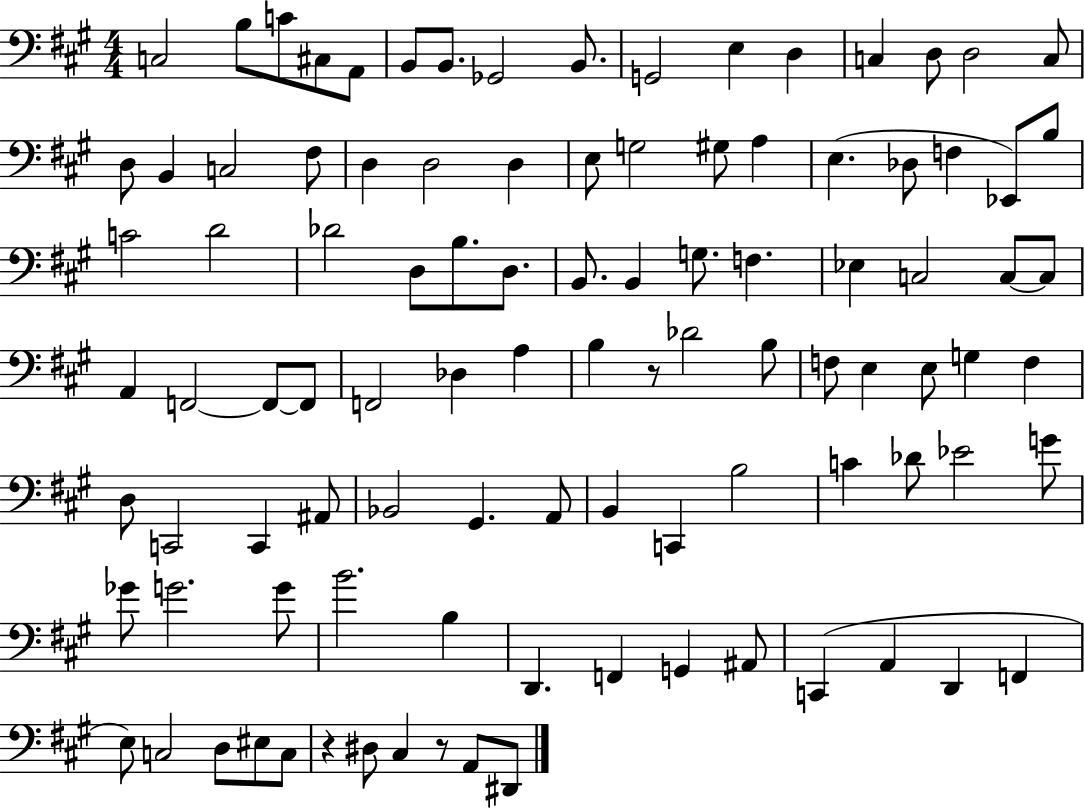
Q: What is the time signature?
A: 4/4